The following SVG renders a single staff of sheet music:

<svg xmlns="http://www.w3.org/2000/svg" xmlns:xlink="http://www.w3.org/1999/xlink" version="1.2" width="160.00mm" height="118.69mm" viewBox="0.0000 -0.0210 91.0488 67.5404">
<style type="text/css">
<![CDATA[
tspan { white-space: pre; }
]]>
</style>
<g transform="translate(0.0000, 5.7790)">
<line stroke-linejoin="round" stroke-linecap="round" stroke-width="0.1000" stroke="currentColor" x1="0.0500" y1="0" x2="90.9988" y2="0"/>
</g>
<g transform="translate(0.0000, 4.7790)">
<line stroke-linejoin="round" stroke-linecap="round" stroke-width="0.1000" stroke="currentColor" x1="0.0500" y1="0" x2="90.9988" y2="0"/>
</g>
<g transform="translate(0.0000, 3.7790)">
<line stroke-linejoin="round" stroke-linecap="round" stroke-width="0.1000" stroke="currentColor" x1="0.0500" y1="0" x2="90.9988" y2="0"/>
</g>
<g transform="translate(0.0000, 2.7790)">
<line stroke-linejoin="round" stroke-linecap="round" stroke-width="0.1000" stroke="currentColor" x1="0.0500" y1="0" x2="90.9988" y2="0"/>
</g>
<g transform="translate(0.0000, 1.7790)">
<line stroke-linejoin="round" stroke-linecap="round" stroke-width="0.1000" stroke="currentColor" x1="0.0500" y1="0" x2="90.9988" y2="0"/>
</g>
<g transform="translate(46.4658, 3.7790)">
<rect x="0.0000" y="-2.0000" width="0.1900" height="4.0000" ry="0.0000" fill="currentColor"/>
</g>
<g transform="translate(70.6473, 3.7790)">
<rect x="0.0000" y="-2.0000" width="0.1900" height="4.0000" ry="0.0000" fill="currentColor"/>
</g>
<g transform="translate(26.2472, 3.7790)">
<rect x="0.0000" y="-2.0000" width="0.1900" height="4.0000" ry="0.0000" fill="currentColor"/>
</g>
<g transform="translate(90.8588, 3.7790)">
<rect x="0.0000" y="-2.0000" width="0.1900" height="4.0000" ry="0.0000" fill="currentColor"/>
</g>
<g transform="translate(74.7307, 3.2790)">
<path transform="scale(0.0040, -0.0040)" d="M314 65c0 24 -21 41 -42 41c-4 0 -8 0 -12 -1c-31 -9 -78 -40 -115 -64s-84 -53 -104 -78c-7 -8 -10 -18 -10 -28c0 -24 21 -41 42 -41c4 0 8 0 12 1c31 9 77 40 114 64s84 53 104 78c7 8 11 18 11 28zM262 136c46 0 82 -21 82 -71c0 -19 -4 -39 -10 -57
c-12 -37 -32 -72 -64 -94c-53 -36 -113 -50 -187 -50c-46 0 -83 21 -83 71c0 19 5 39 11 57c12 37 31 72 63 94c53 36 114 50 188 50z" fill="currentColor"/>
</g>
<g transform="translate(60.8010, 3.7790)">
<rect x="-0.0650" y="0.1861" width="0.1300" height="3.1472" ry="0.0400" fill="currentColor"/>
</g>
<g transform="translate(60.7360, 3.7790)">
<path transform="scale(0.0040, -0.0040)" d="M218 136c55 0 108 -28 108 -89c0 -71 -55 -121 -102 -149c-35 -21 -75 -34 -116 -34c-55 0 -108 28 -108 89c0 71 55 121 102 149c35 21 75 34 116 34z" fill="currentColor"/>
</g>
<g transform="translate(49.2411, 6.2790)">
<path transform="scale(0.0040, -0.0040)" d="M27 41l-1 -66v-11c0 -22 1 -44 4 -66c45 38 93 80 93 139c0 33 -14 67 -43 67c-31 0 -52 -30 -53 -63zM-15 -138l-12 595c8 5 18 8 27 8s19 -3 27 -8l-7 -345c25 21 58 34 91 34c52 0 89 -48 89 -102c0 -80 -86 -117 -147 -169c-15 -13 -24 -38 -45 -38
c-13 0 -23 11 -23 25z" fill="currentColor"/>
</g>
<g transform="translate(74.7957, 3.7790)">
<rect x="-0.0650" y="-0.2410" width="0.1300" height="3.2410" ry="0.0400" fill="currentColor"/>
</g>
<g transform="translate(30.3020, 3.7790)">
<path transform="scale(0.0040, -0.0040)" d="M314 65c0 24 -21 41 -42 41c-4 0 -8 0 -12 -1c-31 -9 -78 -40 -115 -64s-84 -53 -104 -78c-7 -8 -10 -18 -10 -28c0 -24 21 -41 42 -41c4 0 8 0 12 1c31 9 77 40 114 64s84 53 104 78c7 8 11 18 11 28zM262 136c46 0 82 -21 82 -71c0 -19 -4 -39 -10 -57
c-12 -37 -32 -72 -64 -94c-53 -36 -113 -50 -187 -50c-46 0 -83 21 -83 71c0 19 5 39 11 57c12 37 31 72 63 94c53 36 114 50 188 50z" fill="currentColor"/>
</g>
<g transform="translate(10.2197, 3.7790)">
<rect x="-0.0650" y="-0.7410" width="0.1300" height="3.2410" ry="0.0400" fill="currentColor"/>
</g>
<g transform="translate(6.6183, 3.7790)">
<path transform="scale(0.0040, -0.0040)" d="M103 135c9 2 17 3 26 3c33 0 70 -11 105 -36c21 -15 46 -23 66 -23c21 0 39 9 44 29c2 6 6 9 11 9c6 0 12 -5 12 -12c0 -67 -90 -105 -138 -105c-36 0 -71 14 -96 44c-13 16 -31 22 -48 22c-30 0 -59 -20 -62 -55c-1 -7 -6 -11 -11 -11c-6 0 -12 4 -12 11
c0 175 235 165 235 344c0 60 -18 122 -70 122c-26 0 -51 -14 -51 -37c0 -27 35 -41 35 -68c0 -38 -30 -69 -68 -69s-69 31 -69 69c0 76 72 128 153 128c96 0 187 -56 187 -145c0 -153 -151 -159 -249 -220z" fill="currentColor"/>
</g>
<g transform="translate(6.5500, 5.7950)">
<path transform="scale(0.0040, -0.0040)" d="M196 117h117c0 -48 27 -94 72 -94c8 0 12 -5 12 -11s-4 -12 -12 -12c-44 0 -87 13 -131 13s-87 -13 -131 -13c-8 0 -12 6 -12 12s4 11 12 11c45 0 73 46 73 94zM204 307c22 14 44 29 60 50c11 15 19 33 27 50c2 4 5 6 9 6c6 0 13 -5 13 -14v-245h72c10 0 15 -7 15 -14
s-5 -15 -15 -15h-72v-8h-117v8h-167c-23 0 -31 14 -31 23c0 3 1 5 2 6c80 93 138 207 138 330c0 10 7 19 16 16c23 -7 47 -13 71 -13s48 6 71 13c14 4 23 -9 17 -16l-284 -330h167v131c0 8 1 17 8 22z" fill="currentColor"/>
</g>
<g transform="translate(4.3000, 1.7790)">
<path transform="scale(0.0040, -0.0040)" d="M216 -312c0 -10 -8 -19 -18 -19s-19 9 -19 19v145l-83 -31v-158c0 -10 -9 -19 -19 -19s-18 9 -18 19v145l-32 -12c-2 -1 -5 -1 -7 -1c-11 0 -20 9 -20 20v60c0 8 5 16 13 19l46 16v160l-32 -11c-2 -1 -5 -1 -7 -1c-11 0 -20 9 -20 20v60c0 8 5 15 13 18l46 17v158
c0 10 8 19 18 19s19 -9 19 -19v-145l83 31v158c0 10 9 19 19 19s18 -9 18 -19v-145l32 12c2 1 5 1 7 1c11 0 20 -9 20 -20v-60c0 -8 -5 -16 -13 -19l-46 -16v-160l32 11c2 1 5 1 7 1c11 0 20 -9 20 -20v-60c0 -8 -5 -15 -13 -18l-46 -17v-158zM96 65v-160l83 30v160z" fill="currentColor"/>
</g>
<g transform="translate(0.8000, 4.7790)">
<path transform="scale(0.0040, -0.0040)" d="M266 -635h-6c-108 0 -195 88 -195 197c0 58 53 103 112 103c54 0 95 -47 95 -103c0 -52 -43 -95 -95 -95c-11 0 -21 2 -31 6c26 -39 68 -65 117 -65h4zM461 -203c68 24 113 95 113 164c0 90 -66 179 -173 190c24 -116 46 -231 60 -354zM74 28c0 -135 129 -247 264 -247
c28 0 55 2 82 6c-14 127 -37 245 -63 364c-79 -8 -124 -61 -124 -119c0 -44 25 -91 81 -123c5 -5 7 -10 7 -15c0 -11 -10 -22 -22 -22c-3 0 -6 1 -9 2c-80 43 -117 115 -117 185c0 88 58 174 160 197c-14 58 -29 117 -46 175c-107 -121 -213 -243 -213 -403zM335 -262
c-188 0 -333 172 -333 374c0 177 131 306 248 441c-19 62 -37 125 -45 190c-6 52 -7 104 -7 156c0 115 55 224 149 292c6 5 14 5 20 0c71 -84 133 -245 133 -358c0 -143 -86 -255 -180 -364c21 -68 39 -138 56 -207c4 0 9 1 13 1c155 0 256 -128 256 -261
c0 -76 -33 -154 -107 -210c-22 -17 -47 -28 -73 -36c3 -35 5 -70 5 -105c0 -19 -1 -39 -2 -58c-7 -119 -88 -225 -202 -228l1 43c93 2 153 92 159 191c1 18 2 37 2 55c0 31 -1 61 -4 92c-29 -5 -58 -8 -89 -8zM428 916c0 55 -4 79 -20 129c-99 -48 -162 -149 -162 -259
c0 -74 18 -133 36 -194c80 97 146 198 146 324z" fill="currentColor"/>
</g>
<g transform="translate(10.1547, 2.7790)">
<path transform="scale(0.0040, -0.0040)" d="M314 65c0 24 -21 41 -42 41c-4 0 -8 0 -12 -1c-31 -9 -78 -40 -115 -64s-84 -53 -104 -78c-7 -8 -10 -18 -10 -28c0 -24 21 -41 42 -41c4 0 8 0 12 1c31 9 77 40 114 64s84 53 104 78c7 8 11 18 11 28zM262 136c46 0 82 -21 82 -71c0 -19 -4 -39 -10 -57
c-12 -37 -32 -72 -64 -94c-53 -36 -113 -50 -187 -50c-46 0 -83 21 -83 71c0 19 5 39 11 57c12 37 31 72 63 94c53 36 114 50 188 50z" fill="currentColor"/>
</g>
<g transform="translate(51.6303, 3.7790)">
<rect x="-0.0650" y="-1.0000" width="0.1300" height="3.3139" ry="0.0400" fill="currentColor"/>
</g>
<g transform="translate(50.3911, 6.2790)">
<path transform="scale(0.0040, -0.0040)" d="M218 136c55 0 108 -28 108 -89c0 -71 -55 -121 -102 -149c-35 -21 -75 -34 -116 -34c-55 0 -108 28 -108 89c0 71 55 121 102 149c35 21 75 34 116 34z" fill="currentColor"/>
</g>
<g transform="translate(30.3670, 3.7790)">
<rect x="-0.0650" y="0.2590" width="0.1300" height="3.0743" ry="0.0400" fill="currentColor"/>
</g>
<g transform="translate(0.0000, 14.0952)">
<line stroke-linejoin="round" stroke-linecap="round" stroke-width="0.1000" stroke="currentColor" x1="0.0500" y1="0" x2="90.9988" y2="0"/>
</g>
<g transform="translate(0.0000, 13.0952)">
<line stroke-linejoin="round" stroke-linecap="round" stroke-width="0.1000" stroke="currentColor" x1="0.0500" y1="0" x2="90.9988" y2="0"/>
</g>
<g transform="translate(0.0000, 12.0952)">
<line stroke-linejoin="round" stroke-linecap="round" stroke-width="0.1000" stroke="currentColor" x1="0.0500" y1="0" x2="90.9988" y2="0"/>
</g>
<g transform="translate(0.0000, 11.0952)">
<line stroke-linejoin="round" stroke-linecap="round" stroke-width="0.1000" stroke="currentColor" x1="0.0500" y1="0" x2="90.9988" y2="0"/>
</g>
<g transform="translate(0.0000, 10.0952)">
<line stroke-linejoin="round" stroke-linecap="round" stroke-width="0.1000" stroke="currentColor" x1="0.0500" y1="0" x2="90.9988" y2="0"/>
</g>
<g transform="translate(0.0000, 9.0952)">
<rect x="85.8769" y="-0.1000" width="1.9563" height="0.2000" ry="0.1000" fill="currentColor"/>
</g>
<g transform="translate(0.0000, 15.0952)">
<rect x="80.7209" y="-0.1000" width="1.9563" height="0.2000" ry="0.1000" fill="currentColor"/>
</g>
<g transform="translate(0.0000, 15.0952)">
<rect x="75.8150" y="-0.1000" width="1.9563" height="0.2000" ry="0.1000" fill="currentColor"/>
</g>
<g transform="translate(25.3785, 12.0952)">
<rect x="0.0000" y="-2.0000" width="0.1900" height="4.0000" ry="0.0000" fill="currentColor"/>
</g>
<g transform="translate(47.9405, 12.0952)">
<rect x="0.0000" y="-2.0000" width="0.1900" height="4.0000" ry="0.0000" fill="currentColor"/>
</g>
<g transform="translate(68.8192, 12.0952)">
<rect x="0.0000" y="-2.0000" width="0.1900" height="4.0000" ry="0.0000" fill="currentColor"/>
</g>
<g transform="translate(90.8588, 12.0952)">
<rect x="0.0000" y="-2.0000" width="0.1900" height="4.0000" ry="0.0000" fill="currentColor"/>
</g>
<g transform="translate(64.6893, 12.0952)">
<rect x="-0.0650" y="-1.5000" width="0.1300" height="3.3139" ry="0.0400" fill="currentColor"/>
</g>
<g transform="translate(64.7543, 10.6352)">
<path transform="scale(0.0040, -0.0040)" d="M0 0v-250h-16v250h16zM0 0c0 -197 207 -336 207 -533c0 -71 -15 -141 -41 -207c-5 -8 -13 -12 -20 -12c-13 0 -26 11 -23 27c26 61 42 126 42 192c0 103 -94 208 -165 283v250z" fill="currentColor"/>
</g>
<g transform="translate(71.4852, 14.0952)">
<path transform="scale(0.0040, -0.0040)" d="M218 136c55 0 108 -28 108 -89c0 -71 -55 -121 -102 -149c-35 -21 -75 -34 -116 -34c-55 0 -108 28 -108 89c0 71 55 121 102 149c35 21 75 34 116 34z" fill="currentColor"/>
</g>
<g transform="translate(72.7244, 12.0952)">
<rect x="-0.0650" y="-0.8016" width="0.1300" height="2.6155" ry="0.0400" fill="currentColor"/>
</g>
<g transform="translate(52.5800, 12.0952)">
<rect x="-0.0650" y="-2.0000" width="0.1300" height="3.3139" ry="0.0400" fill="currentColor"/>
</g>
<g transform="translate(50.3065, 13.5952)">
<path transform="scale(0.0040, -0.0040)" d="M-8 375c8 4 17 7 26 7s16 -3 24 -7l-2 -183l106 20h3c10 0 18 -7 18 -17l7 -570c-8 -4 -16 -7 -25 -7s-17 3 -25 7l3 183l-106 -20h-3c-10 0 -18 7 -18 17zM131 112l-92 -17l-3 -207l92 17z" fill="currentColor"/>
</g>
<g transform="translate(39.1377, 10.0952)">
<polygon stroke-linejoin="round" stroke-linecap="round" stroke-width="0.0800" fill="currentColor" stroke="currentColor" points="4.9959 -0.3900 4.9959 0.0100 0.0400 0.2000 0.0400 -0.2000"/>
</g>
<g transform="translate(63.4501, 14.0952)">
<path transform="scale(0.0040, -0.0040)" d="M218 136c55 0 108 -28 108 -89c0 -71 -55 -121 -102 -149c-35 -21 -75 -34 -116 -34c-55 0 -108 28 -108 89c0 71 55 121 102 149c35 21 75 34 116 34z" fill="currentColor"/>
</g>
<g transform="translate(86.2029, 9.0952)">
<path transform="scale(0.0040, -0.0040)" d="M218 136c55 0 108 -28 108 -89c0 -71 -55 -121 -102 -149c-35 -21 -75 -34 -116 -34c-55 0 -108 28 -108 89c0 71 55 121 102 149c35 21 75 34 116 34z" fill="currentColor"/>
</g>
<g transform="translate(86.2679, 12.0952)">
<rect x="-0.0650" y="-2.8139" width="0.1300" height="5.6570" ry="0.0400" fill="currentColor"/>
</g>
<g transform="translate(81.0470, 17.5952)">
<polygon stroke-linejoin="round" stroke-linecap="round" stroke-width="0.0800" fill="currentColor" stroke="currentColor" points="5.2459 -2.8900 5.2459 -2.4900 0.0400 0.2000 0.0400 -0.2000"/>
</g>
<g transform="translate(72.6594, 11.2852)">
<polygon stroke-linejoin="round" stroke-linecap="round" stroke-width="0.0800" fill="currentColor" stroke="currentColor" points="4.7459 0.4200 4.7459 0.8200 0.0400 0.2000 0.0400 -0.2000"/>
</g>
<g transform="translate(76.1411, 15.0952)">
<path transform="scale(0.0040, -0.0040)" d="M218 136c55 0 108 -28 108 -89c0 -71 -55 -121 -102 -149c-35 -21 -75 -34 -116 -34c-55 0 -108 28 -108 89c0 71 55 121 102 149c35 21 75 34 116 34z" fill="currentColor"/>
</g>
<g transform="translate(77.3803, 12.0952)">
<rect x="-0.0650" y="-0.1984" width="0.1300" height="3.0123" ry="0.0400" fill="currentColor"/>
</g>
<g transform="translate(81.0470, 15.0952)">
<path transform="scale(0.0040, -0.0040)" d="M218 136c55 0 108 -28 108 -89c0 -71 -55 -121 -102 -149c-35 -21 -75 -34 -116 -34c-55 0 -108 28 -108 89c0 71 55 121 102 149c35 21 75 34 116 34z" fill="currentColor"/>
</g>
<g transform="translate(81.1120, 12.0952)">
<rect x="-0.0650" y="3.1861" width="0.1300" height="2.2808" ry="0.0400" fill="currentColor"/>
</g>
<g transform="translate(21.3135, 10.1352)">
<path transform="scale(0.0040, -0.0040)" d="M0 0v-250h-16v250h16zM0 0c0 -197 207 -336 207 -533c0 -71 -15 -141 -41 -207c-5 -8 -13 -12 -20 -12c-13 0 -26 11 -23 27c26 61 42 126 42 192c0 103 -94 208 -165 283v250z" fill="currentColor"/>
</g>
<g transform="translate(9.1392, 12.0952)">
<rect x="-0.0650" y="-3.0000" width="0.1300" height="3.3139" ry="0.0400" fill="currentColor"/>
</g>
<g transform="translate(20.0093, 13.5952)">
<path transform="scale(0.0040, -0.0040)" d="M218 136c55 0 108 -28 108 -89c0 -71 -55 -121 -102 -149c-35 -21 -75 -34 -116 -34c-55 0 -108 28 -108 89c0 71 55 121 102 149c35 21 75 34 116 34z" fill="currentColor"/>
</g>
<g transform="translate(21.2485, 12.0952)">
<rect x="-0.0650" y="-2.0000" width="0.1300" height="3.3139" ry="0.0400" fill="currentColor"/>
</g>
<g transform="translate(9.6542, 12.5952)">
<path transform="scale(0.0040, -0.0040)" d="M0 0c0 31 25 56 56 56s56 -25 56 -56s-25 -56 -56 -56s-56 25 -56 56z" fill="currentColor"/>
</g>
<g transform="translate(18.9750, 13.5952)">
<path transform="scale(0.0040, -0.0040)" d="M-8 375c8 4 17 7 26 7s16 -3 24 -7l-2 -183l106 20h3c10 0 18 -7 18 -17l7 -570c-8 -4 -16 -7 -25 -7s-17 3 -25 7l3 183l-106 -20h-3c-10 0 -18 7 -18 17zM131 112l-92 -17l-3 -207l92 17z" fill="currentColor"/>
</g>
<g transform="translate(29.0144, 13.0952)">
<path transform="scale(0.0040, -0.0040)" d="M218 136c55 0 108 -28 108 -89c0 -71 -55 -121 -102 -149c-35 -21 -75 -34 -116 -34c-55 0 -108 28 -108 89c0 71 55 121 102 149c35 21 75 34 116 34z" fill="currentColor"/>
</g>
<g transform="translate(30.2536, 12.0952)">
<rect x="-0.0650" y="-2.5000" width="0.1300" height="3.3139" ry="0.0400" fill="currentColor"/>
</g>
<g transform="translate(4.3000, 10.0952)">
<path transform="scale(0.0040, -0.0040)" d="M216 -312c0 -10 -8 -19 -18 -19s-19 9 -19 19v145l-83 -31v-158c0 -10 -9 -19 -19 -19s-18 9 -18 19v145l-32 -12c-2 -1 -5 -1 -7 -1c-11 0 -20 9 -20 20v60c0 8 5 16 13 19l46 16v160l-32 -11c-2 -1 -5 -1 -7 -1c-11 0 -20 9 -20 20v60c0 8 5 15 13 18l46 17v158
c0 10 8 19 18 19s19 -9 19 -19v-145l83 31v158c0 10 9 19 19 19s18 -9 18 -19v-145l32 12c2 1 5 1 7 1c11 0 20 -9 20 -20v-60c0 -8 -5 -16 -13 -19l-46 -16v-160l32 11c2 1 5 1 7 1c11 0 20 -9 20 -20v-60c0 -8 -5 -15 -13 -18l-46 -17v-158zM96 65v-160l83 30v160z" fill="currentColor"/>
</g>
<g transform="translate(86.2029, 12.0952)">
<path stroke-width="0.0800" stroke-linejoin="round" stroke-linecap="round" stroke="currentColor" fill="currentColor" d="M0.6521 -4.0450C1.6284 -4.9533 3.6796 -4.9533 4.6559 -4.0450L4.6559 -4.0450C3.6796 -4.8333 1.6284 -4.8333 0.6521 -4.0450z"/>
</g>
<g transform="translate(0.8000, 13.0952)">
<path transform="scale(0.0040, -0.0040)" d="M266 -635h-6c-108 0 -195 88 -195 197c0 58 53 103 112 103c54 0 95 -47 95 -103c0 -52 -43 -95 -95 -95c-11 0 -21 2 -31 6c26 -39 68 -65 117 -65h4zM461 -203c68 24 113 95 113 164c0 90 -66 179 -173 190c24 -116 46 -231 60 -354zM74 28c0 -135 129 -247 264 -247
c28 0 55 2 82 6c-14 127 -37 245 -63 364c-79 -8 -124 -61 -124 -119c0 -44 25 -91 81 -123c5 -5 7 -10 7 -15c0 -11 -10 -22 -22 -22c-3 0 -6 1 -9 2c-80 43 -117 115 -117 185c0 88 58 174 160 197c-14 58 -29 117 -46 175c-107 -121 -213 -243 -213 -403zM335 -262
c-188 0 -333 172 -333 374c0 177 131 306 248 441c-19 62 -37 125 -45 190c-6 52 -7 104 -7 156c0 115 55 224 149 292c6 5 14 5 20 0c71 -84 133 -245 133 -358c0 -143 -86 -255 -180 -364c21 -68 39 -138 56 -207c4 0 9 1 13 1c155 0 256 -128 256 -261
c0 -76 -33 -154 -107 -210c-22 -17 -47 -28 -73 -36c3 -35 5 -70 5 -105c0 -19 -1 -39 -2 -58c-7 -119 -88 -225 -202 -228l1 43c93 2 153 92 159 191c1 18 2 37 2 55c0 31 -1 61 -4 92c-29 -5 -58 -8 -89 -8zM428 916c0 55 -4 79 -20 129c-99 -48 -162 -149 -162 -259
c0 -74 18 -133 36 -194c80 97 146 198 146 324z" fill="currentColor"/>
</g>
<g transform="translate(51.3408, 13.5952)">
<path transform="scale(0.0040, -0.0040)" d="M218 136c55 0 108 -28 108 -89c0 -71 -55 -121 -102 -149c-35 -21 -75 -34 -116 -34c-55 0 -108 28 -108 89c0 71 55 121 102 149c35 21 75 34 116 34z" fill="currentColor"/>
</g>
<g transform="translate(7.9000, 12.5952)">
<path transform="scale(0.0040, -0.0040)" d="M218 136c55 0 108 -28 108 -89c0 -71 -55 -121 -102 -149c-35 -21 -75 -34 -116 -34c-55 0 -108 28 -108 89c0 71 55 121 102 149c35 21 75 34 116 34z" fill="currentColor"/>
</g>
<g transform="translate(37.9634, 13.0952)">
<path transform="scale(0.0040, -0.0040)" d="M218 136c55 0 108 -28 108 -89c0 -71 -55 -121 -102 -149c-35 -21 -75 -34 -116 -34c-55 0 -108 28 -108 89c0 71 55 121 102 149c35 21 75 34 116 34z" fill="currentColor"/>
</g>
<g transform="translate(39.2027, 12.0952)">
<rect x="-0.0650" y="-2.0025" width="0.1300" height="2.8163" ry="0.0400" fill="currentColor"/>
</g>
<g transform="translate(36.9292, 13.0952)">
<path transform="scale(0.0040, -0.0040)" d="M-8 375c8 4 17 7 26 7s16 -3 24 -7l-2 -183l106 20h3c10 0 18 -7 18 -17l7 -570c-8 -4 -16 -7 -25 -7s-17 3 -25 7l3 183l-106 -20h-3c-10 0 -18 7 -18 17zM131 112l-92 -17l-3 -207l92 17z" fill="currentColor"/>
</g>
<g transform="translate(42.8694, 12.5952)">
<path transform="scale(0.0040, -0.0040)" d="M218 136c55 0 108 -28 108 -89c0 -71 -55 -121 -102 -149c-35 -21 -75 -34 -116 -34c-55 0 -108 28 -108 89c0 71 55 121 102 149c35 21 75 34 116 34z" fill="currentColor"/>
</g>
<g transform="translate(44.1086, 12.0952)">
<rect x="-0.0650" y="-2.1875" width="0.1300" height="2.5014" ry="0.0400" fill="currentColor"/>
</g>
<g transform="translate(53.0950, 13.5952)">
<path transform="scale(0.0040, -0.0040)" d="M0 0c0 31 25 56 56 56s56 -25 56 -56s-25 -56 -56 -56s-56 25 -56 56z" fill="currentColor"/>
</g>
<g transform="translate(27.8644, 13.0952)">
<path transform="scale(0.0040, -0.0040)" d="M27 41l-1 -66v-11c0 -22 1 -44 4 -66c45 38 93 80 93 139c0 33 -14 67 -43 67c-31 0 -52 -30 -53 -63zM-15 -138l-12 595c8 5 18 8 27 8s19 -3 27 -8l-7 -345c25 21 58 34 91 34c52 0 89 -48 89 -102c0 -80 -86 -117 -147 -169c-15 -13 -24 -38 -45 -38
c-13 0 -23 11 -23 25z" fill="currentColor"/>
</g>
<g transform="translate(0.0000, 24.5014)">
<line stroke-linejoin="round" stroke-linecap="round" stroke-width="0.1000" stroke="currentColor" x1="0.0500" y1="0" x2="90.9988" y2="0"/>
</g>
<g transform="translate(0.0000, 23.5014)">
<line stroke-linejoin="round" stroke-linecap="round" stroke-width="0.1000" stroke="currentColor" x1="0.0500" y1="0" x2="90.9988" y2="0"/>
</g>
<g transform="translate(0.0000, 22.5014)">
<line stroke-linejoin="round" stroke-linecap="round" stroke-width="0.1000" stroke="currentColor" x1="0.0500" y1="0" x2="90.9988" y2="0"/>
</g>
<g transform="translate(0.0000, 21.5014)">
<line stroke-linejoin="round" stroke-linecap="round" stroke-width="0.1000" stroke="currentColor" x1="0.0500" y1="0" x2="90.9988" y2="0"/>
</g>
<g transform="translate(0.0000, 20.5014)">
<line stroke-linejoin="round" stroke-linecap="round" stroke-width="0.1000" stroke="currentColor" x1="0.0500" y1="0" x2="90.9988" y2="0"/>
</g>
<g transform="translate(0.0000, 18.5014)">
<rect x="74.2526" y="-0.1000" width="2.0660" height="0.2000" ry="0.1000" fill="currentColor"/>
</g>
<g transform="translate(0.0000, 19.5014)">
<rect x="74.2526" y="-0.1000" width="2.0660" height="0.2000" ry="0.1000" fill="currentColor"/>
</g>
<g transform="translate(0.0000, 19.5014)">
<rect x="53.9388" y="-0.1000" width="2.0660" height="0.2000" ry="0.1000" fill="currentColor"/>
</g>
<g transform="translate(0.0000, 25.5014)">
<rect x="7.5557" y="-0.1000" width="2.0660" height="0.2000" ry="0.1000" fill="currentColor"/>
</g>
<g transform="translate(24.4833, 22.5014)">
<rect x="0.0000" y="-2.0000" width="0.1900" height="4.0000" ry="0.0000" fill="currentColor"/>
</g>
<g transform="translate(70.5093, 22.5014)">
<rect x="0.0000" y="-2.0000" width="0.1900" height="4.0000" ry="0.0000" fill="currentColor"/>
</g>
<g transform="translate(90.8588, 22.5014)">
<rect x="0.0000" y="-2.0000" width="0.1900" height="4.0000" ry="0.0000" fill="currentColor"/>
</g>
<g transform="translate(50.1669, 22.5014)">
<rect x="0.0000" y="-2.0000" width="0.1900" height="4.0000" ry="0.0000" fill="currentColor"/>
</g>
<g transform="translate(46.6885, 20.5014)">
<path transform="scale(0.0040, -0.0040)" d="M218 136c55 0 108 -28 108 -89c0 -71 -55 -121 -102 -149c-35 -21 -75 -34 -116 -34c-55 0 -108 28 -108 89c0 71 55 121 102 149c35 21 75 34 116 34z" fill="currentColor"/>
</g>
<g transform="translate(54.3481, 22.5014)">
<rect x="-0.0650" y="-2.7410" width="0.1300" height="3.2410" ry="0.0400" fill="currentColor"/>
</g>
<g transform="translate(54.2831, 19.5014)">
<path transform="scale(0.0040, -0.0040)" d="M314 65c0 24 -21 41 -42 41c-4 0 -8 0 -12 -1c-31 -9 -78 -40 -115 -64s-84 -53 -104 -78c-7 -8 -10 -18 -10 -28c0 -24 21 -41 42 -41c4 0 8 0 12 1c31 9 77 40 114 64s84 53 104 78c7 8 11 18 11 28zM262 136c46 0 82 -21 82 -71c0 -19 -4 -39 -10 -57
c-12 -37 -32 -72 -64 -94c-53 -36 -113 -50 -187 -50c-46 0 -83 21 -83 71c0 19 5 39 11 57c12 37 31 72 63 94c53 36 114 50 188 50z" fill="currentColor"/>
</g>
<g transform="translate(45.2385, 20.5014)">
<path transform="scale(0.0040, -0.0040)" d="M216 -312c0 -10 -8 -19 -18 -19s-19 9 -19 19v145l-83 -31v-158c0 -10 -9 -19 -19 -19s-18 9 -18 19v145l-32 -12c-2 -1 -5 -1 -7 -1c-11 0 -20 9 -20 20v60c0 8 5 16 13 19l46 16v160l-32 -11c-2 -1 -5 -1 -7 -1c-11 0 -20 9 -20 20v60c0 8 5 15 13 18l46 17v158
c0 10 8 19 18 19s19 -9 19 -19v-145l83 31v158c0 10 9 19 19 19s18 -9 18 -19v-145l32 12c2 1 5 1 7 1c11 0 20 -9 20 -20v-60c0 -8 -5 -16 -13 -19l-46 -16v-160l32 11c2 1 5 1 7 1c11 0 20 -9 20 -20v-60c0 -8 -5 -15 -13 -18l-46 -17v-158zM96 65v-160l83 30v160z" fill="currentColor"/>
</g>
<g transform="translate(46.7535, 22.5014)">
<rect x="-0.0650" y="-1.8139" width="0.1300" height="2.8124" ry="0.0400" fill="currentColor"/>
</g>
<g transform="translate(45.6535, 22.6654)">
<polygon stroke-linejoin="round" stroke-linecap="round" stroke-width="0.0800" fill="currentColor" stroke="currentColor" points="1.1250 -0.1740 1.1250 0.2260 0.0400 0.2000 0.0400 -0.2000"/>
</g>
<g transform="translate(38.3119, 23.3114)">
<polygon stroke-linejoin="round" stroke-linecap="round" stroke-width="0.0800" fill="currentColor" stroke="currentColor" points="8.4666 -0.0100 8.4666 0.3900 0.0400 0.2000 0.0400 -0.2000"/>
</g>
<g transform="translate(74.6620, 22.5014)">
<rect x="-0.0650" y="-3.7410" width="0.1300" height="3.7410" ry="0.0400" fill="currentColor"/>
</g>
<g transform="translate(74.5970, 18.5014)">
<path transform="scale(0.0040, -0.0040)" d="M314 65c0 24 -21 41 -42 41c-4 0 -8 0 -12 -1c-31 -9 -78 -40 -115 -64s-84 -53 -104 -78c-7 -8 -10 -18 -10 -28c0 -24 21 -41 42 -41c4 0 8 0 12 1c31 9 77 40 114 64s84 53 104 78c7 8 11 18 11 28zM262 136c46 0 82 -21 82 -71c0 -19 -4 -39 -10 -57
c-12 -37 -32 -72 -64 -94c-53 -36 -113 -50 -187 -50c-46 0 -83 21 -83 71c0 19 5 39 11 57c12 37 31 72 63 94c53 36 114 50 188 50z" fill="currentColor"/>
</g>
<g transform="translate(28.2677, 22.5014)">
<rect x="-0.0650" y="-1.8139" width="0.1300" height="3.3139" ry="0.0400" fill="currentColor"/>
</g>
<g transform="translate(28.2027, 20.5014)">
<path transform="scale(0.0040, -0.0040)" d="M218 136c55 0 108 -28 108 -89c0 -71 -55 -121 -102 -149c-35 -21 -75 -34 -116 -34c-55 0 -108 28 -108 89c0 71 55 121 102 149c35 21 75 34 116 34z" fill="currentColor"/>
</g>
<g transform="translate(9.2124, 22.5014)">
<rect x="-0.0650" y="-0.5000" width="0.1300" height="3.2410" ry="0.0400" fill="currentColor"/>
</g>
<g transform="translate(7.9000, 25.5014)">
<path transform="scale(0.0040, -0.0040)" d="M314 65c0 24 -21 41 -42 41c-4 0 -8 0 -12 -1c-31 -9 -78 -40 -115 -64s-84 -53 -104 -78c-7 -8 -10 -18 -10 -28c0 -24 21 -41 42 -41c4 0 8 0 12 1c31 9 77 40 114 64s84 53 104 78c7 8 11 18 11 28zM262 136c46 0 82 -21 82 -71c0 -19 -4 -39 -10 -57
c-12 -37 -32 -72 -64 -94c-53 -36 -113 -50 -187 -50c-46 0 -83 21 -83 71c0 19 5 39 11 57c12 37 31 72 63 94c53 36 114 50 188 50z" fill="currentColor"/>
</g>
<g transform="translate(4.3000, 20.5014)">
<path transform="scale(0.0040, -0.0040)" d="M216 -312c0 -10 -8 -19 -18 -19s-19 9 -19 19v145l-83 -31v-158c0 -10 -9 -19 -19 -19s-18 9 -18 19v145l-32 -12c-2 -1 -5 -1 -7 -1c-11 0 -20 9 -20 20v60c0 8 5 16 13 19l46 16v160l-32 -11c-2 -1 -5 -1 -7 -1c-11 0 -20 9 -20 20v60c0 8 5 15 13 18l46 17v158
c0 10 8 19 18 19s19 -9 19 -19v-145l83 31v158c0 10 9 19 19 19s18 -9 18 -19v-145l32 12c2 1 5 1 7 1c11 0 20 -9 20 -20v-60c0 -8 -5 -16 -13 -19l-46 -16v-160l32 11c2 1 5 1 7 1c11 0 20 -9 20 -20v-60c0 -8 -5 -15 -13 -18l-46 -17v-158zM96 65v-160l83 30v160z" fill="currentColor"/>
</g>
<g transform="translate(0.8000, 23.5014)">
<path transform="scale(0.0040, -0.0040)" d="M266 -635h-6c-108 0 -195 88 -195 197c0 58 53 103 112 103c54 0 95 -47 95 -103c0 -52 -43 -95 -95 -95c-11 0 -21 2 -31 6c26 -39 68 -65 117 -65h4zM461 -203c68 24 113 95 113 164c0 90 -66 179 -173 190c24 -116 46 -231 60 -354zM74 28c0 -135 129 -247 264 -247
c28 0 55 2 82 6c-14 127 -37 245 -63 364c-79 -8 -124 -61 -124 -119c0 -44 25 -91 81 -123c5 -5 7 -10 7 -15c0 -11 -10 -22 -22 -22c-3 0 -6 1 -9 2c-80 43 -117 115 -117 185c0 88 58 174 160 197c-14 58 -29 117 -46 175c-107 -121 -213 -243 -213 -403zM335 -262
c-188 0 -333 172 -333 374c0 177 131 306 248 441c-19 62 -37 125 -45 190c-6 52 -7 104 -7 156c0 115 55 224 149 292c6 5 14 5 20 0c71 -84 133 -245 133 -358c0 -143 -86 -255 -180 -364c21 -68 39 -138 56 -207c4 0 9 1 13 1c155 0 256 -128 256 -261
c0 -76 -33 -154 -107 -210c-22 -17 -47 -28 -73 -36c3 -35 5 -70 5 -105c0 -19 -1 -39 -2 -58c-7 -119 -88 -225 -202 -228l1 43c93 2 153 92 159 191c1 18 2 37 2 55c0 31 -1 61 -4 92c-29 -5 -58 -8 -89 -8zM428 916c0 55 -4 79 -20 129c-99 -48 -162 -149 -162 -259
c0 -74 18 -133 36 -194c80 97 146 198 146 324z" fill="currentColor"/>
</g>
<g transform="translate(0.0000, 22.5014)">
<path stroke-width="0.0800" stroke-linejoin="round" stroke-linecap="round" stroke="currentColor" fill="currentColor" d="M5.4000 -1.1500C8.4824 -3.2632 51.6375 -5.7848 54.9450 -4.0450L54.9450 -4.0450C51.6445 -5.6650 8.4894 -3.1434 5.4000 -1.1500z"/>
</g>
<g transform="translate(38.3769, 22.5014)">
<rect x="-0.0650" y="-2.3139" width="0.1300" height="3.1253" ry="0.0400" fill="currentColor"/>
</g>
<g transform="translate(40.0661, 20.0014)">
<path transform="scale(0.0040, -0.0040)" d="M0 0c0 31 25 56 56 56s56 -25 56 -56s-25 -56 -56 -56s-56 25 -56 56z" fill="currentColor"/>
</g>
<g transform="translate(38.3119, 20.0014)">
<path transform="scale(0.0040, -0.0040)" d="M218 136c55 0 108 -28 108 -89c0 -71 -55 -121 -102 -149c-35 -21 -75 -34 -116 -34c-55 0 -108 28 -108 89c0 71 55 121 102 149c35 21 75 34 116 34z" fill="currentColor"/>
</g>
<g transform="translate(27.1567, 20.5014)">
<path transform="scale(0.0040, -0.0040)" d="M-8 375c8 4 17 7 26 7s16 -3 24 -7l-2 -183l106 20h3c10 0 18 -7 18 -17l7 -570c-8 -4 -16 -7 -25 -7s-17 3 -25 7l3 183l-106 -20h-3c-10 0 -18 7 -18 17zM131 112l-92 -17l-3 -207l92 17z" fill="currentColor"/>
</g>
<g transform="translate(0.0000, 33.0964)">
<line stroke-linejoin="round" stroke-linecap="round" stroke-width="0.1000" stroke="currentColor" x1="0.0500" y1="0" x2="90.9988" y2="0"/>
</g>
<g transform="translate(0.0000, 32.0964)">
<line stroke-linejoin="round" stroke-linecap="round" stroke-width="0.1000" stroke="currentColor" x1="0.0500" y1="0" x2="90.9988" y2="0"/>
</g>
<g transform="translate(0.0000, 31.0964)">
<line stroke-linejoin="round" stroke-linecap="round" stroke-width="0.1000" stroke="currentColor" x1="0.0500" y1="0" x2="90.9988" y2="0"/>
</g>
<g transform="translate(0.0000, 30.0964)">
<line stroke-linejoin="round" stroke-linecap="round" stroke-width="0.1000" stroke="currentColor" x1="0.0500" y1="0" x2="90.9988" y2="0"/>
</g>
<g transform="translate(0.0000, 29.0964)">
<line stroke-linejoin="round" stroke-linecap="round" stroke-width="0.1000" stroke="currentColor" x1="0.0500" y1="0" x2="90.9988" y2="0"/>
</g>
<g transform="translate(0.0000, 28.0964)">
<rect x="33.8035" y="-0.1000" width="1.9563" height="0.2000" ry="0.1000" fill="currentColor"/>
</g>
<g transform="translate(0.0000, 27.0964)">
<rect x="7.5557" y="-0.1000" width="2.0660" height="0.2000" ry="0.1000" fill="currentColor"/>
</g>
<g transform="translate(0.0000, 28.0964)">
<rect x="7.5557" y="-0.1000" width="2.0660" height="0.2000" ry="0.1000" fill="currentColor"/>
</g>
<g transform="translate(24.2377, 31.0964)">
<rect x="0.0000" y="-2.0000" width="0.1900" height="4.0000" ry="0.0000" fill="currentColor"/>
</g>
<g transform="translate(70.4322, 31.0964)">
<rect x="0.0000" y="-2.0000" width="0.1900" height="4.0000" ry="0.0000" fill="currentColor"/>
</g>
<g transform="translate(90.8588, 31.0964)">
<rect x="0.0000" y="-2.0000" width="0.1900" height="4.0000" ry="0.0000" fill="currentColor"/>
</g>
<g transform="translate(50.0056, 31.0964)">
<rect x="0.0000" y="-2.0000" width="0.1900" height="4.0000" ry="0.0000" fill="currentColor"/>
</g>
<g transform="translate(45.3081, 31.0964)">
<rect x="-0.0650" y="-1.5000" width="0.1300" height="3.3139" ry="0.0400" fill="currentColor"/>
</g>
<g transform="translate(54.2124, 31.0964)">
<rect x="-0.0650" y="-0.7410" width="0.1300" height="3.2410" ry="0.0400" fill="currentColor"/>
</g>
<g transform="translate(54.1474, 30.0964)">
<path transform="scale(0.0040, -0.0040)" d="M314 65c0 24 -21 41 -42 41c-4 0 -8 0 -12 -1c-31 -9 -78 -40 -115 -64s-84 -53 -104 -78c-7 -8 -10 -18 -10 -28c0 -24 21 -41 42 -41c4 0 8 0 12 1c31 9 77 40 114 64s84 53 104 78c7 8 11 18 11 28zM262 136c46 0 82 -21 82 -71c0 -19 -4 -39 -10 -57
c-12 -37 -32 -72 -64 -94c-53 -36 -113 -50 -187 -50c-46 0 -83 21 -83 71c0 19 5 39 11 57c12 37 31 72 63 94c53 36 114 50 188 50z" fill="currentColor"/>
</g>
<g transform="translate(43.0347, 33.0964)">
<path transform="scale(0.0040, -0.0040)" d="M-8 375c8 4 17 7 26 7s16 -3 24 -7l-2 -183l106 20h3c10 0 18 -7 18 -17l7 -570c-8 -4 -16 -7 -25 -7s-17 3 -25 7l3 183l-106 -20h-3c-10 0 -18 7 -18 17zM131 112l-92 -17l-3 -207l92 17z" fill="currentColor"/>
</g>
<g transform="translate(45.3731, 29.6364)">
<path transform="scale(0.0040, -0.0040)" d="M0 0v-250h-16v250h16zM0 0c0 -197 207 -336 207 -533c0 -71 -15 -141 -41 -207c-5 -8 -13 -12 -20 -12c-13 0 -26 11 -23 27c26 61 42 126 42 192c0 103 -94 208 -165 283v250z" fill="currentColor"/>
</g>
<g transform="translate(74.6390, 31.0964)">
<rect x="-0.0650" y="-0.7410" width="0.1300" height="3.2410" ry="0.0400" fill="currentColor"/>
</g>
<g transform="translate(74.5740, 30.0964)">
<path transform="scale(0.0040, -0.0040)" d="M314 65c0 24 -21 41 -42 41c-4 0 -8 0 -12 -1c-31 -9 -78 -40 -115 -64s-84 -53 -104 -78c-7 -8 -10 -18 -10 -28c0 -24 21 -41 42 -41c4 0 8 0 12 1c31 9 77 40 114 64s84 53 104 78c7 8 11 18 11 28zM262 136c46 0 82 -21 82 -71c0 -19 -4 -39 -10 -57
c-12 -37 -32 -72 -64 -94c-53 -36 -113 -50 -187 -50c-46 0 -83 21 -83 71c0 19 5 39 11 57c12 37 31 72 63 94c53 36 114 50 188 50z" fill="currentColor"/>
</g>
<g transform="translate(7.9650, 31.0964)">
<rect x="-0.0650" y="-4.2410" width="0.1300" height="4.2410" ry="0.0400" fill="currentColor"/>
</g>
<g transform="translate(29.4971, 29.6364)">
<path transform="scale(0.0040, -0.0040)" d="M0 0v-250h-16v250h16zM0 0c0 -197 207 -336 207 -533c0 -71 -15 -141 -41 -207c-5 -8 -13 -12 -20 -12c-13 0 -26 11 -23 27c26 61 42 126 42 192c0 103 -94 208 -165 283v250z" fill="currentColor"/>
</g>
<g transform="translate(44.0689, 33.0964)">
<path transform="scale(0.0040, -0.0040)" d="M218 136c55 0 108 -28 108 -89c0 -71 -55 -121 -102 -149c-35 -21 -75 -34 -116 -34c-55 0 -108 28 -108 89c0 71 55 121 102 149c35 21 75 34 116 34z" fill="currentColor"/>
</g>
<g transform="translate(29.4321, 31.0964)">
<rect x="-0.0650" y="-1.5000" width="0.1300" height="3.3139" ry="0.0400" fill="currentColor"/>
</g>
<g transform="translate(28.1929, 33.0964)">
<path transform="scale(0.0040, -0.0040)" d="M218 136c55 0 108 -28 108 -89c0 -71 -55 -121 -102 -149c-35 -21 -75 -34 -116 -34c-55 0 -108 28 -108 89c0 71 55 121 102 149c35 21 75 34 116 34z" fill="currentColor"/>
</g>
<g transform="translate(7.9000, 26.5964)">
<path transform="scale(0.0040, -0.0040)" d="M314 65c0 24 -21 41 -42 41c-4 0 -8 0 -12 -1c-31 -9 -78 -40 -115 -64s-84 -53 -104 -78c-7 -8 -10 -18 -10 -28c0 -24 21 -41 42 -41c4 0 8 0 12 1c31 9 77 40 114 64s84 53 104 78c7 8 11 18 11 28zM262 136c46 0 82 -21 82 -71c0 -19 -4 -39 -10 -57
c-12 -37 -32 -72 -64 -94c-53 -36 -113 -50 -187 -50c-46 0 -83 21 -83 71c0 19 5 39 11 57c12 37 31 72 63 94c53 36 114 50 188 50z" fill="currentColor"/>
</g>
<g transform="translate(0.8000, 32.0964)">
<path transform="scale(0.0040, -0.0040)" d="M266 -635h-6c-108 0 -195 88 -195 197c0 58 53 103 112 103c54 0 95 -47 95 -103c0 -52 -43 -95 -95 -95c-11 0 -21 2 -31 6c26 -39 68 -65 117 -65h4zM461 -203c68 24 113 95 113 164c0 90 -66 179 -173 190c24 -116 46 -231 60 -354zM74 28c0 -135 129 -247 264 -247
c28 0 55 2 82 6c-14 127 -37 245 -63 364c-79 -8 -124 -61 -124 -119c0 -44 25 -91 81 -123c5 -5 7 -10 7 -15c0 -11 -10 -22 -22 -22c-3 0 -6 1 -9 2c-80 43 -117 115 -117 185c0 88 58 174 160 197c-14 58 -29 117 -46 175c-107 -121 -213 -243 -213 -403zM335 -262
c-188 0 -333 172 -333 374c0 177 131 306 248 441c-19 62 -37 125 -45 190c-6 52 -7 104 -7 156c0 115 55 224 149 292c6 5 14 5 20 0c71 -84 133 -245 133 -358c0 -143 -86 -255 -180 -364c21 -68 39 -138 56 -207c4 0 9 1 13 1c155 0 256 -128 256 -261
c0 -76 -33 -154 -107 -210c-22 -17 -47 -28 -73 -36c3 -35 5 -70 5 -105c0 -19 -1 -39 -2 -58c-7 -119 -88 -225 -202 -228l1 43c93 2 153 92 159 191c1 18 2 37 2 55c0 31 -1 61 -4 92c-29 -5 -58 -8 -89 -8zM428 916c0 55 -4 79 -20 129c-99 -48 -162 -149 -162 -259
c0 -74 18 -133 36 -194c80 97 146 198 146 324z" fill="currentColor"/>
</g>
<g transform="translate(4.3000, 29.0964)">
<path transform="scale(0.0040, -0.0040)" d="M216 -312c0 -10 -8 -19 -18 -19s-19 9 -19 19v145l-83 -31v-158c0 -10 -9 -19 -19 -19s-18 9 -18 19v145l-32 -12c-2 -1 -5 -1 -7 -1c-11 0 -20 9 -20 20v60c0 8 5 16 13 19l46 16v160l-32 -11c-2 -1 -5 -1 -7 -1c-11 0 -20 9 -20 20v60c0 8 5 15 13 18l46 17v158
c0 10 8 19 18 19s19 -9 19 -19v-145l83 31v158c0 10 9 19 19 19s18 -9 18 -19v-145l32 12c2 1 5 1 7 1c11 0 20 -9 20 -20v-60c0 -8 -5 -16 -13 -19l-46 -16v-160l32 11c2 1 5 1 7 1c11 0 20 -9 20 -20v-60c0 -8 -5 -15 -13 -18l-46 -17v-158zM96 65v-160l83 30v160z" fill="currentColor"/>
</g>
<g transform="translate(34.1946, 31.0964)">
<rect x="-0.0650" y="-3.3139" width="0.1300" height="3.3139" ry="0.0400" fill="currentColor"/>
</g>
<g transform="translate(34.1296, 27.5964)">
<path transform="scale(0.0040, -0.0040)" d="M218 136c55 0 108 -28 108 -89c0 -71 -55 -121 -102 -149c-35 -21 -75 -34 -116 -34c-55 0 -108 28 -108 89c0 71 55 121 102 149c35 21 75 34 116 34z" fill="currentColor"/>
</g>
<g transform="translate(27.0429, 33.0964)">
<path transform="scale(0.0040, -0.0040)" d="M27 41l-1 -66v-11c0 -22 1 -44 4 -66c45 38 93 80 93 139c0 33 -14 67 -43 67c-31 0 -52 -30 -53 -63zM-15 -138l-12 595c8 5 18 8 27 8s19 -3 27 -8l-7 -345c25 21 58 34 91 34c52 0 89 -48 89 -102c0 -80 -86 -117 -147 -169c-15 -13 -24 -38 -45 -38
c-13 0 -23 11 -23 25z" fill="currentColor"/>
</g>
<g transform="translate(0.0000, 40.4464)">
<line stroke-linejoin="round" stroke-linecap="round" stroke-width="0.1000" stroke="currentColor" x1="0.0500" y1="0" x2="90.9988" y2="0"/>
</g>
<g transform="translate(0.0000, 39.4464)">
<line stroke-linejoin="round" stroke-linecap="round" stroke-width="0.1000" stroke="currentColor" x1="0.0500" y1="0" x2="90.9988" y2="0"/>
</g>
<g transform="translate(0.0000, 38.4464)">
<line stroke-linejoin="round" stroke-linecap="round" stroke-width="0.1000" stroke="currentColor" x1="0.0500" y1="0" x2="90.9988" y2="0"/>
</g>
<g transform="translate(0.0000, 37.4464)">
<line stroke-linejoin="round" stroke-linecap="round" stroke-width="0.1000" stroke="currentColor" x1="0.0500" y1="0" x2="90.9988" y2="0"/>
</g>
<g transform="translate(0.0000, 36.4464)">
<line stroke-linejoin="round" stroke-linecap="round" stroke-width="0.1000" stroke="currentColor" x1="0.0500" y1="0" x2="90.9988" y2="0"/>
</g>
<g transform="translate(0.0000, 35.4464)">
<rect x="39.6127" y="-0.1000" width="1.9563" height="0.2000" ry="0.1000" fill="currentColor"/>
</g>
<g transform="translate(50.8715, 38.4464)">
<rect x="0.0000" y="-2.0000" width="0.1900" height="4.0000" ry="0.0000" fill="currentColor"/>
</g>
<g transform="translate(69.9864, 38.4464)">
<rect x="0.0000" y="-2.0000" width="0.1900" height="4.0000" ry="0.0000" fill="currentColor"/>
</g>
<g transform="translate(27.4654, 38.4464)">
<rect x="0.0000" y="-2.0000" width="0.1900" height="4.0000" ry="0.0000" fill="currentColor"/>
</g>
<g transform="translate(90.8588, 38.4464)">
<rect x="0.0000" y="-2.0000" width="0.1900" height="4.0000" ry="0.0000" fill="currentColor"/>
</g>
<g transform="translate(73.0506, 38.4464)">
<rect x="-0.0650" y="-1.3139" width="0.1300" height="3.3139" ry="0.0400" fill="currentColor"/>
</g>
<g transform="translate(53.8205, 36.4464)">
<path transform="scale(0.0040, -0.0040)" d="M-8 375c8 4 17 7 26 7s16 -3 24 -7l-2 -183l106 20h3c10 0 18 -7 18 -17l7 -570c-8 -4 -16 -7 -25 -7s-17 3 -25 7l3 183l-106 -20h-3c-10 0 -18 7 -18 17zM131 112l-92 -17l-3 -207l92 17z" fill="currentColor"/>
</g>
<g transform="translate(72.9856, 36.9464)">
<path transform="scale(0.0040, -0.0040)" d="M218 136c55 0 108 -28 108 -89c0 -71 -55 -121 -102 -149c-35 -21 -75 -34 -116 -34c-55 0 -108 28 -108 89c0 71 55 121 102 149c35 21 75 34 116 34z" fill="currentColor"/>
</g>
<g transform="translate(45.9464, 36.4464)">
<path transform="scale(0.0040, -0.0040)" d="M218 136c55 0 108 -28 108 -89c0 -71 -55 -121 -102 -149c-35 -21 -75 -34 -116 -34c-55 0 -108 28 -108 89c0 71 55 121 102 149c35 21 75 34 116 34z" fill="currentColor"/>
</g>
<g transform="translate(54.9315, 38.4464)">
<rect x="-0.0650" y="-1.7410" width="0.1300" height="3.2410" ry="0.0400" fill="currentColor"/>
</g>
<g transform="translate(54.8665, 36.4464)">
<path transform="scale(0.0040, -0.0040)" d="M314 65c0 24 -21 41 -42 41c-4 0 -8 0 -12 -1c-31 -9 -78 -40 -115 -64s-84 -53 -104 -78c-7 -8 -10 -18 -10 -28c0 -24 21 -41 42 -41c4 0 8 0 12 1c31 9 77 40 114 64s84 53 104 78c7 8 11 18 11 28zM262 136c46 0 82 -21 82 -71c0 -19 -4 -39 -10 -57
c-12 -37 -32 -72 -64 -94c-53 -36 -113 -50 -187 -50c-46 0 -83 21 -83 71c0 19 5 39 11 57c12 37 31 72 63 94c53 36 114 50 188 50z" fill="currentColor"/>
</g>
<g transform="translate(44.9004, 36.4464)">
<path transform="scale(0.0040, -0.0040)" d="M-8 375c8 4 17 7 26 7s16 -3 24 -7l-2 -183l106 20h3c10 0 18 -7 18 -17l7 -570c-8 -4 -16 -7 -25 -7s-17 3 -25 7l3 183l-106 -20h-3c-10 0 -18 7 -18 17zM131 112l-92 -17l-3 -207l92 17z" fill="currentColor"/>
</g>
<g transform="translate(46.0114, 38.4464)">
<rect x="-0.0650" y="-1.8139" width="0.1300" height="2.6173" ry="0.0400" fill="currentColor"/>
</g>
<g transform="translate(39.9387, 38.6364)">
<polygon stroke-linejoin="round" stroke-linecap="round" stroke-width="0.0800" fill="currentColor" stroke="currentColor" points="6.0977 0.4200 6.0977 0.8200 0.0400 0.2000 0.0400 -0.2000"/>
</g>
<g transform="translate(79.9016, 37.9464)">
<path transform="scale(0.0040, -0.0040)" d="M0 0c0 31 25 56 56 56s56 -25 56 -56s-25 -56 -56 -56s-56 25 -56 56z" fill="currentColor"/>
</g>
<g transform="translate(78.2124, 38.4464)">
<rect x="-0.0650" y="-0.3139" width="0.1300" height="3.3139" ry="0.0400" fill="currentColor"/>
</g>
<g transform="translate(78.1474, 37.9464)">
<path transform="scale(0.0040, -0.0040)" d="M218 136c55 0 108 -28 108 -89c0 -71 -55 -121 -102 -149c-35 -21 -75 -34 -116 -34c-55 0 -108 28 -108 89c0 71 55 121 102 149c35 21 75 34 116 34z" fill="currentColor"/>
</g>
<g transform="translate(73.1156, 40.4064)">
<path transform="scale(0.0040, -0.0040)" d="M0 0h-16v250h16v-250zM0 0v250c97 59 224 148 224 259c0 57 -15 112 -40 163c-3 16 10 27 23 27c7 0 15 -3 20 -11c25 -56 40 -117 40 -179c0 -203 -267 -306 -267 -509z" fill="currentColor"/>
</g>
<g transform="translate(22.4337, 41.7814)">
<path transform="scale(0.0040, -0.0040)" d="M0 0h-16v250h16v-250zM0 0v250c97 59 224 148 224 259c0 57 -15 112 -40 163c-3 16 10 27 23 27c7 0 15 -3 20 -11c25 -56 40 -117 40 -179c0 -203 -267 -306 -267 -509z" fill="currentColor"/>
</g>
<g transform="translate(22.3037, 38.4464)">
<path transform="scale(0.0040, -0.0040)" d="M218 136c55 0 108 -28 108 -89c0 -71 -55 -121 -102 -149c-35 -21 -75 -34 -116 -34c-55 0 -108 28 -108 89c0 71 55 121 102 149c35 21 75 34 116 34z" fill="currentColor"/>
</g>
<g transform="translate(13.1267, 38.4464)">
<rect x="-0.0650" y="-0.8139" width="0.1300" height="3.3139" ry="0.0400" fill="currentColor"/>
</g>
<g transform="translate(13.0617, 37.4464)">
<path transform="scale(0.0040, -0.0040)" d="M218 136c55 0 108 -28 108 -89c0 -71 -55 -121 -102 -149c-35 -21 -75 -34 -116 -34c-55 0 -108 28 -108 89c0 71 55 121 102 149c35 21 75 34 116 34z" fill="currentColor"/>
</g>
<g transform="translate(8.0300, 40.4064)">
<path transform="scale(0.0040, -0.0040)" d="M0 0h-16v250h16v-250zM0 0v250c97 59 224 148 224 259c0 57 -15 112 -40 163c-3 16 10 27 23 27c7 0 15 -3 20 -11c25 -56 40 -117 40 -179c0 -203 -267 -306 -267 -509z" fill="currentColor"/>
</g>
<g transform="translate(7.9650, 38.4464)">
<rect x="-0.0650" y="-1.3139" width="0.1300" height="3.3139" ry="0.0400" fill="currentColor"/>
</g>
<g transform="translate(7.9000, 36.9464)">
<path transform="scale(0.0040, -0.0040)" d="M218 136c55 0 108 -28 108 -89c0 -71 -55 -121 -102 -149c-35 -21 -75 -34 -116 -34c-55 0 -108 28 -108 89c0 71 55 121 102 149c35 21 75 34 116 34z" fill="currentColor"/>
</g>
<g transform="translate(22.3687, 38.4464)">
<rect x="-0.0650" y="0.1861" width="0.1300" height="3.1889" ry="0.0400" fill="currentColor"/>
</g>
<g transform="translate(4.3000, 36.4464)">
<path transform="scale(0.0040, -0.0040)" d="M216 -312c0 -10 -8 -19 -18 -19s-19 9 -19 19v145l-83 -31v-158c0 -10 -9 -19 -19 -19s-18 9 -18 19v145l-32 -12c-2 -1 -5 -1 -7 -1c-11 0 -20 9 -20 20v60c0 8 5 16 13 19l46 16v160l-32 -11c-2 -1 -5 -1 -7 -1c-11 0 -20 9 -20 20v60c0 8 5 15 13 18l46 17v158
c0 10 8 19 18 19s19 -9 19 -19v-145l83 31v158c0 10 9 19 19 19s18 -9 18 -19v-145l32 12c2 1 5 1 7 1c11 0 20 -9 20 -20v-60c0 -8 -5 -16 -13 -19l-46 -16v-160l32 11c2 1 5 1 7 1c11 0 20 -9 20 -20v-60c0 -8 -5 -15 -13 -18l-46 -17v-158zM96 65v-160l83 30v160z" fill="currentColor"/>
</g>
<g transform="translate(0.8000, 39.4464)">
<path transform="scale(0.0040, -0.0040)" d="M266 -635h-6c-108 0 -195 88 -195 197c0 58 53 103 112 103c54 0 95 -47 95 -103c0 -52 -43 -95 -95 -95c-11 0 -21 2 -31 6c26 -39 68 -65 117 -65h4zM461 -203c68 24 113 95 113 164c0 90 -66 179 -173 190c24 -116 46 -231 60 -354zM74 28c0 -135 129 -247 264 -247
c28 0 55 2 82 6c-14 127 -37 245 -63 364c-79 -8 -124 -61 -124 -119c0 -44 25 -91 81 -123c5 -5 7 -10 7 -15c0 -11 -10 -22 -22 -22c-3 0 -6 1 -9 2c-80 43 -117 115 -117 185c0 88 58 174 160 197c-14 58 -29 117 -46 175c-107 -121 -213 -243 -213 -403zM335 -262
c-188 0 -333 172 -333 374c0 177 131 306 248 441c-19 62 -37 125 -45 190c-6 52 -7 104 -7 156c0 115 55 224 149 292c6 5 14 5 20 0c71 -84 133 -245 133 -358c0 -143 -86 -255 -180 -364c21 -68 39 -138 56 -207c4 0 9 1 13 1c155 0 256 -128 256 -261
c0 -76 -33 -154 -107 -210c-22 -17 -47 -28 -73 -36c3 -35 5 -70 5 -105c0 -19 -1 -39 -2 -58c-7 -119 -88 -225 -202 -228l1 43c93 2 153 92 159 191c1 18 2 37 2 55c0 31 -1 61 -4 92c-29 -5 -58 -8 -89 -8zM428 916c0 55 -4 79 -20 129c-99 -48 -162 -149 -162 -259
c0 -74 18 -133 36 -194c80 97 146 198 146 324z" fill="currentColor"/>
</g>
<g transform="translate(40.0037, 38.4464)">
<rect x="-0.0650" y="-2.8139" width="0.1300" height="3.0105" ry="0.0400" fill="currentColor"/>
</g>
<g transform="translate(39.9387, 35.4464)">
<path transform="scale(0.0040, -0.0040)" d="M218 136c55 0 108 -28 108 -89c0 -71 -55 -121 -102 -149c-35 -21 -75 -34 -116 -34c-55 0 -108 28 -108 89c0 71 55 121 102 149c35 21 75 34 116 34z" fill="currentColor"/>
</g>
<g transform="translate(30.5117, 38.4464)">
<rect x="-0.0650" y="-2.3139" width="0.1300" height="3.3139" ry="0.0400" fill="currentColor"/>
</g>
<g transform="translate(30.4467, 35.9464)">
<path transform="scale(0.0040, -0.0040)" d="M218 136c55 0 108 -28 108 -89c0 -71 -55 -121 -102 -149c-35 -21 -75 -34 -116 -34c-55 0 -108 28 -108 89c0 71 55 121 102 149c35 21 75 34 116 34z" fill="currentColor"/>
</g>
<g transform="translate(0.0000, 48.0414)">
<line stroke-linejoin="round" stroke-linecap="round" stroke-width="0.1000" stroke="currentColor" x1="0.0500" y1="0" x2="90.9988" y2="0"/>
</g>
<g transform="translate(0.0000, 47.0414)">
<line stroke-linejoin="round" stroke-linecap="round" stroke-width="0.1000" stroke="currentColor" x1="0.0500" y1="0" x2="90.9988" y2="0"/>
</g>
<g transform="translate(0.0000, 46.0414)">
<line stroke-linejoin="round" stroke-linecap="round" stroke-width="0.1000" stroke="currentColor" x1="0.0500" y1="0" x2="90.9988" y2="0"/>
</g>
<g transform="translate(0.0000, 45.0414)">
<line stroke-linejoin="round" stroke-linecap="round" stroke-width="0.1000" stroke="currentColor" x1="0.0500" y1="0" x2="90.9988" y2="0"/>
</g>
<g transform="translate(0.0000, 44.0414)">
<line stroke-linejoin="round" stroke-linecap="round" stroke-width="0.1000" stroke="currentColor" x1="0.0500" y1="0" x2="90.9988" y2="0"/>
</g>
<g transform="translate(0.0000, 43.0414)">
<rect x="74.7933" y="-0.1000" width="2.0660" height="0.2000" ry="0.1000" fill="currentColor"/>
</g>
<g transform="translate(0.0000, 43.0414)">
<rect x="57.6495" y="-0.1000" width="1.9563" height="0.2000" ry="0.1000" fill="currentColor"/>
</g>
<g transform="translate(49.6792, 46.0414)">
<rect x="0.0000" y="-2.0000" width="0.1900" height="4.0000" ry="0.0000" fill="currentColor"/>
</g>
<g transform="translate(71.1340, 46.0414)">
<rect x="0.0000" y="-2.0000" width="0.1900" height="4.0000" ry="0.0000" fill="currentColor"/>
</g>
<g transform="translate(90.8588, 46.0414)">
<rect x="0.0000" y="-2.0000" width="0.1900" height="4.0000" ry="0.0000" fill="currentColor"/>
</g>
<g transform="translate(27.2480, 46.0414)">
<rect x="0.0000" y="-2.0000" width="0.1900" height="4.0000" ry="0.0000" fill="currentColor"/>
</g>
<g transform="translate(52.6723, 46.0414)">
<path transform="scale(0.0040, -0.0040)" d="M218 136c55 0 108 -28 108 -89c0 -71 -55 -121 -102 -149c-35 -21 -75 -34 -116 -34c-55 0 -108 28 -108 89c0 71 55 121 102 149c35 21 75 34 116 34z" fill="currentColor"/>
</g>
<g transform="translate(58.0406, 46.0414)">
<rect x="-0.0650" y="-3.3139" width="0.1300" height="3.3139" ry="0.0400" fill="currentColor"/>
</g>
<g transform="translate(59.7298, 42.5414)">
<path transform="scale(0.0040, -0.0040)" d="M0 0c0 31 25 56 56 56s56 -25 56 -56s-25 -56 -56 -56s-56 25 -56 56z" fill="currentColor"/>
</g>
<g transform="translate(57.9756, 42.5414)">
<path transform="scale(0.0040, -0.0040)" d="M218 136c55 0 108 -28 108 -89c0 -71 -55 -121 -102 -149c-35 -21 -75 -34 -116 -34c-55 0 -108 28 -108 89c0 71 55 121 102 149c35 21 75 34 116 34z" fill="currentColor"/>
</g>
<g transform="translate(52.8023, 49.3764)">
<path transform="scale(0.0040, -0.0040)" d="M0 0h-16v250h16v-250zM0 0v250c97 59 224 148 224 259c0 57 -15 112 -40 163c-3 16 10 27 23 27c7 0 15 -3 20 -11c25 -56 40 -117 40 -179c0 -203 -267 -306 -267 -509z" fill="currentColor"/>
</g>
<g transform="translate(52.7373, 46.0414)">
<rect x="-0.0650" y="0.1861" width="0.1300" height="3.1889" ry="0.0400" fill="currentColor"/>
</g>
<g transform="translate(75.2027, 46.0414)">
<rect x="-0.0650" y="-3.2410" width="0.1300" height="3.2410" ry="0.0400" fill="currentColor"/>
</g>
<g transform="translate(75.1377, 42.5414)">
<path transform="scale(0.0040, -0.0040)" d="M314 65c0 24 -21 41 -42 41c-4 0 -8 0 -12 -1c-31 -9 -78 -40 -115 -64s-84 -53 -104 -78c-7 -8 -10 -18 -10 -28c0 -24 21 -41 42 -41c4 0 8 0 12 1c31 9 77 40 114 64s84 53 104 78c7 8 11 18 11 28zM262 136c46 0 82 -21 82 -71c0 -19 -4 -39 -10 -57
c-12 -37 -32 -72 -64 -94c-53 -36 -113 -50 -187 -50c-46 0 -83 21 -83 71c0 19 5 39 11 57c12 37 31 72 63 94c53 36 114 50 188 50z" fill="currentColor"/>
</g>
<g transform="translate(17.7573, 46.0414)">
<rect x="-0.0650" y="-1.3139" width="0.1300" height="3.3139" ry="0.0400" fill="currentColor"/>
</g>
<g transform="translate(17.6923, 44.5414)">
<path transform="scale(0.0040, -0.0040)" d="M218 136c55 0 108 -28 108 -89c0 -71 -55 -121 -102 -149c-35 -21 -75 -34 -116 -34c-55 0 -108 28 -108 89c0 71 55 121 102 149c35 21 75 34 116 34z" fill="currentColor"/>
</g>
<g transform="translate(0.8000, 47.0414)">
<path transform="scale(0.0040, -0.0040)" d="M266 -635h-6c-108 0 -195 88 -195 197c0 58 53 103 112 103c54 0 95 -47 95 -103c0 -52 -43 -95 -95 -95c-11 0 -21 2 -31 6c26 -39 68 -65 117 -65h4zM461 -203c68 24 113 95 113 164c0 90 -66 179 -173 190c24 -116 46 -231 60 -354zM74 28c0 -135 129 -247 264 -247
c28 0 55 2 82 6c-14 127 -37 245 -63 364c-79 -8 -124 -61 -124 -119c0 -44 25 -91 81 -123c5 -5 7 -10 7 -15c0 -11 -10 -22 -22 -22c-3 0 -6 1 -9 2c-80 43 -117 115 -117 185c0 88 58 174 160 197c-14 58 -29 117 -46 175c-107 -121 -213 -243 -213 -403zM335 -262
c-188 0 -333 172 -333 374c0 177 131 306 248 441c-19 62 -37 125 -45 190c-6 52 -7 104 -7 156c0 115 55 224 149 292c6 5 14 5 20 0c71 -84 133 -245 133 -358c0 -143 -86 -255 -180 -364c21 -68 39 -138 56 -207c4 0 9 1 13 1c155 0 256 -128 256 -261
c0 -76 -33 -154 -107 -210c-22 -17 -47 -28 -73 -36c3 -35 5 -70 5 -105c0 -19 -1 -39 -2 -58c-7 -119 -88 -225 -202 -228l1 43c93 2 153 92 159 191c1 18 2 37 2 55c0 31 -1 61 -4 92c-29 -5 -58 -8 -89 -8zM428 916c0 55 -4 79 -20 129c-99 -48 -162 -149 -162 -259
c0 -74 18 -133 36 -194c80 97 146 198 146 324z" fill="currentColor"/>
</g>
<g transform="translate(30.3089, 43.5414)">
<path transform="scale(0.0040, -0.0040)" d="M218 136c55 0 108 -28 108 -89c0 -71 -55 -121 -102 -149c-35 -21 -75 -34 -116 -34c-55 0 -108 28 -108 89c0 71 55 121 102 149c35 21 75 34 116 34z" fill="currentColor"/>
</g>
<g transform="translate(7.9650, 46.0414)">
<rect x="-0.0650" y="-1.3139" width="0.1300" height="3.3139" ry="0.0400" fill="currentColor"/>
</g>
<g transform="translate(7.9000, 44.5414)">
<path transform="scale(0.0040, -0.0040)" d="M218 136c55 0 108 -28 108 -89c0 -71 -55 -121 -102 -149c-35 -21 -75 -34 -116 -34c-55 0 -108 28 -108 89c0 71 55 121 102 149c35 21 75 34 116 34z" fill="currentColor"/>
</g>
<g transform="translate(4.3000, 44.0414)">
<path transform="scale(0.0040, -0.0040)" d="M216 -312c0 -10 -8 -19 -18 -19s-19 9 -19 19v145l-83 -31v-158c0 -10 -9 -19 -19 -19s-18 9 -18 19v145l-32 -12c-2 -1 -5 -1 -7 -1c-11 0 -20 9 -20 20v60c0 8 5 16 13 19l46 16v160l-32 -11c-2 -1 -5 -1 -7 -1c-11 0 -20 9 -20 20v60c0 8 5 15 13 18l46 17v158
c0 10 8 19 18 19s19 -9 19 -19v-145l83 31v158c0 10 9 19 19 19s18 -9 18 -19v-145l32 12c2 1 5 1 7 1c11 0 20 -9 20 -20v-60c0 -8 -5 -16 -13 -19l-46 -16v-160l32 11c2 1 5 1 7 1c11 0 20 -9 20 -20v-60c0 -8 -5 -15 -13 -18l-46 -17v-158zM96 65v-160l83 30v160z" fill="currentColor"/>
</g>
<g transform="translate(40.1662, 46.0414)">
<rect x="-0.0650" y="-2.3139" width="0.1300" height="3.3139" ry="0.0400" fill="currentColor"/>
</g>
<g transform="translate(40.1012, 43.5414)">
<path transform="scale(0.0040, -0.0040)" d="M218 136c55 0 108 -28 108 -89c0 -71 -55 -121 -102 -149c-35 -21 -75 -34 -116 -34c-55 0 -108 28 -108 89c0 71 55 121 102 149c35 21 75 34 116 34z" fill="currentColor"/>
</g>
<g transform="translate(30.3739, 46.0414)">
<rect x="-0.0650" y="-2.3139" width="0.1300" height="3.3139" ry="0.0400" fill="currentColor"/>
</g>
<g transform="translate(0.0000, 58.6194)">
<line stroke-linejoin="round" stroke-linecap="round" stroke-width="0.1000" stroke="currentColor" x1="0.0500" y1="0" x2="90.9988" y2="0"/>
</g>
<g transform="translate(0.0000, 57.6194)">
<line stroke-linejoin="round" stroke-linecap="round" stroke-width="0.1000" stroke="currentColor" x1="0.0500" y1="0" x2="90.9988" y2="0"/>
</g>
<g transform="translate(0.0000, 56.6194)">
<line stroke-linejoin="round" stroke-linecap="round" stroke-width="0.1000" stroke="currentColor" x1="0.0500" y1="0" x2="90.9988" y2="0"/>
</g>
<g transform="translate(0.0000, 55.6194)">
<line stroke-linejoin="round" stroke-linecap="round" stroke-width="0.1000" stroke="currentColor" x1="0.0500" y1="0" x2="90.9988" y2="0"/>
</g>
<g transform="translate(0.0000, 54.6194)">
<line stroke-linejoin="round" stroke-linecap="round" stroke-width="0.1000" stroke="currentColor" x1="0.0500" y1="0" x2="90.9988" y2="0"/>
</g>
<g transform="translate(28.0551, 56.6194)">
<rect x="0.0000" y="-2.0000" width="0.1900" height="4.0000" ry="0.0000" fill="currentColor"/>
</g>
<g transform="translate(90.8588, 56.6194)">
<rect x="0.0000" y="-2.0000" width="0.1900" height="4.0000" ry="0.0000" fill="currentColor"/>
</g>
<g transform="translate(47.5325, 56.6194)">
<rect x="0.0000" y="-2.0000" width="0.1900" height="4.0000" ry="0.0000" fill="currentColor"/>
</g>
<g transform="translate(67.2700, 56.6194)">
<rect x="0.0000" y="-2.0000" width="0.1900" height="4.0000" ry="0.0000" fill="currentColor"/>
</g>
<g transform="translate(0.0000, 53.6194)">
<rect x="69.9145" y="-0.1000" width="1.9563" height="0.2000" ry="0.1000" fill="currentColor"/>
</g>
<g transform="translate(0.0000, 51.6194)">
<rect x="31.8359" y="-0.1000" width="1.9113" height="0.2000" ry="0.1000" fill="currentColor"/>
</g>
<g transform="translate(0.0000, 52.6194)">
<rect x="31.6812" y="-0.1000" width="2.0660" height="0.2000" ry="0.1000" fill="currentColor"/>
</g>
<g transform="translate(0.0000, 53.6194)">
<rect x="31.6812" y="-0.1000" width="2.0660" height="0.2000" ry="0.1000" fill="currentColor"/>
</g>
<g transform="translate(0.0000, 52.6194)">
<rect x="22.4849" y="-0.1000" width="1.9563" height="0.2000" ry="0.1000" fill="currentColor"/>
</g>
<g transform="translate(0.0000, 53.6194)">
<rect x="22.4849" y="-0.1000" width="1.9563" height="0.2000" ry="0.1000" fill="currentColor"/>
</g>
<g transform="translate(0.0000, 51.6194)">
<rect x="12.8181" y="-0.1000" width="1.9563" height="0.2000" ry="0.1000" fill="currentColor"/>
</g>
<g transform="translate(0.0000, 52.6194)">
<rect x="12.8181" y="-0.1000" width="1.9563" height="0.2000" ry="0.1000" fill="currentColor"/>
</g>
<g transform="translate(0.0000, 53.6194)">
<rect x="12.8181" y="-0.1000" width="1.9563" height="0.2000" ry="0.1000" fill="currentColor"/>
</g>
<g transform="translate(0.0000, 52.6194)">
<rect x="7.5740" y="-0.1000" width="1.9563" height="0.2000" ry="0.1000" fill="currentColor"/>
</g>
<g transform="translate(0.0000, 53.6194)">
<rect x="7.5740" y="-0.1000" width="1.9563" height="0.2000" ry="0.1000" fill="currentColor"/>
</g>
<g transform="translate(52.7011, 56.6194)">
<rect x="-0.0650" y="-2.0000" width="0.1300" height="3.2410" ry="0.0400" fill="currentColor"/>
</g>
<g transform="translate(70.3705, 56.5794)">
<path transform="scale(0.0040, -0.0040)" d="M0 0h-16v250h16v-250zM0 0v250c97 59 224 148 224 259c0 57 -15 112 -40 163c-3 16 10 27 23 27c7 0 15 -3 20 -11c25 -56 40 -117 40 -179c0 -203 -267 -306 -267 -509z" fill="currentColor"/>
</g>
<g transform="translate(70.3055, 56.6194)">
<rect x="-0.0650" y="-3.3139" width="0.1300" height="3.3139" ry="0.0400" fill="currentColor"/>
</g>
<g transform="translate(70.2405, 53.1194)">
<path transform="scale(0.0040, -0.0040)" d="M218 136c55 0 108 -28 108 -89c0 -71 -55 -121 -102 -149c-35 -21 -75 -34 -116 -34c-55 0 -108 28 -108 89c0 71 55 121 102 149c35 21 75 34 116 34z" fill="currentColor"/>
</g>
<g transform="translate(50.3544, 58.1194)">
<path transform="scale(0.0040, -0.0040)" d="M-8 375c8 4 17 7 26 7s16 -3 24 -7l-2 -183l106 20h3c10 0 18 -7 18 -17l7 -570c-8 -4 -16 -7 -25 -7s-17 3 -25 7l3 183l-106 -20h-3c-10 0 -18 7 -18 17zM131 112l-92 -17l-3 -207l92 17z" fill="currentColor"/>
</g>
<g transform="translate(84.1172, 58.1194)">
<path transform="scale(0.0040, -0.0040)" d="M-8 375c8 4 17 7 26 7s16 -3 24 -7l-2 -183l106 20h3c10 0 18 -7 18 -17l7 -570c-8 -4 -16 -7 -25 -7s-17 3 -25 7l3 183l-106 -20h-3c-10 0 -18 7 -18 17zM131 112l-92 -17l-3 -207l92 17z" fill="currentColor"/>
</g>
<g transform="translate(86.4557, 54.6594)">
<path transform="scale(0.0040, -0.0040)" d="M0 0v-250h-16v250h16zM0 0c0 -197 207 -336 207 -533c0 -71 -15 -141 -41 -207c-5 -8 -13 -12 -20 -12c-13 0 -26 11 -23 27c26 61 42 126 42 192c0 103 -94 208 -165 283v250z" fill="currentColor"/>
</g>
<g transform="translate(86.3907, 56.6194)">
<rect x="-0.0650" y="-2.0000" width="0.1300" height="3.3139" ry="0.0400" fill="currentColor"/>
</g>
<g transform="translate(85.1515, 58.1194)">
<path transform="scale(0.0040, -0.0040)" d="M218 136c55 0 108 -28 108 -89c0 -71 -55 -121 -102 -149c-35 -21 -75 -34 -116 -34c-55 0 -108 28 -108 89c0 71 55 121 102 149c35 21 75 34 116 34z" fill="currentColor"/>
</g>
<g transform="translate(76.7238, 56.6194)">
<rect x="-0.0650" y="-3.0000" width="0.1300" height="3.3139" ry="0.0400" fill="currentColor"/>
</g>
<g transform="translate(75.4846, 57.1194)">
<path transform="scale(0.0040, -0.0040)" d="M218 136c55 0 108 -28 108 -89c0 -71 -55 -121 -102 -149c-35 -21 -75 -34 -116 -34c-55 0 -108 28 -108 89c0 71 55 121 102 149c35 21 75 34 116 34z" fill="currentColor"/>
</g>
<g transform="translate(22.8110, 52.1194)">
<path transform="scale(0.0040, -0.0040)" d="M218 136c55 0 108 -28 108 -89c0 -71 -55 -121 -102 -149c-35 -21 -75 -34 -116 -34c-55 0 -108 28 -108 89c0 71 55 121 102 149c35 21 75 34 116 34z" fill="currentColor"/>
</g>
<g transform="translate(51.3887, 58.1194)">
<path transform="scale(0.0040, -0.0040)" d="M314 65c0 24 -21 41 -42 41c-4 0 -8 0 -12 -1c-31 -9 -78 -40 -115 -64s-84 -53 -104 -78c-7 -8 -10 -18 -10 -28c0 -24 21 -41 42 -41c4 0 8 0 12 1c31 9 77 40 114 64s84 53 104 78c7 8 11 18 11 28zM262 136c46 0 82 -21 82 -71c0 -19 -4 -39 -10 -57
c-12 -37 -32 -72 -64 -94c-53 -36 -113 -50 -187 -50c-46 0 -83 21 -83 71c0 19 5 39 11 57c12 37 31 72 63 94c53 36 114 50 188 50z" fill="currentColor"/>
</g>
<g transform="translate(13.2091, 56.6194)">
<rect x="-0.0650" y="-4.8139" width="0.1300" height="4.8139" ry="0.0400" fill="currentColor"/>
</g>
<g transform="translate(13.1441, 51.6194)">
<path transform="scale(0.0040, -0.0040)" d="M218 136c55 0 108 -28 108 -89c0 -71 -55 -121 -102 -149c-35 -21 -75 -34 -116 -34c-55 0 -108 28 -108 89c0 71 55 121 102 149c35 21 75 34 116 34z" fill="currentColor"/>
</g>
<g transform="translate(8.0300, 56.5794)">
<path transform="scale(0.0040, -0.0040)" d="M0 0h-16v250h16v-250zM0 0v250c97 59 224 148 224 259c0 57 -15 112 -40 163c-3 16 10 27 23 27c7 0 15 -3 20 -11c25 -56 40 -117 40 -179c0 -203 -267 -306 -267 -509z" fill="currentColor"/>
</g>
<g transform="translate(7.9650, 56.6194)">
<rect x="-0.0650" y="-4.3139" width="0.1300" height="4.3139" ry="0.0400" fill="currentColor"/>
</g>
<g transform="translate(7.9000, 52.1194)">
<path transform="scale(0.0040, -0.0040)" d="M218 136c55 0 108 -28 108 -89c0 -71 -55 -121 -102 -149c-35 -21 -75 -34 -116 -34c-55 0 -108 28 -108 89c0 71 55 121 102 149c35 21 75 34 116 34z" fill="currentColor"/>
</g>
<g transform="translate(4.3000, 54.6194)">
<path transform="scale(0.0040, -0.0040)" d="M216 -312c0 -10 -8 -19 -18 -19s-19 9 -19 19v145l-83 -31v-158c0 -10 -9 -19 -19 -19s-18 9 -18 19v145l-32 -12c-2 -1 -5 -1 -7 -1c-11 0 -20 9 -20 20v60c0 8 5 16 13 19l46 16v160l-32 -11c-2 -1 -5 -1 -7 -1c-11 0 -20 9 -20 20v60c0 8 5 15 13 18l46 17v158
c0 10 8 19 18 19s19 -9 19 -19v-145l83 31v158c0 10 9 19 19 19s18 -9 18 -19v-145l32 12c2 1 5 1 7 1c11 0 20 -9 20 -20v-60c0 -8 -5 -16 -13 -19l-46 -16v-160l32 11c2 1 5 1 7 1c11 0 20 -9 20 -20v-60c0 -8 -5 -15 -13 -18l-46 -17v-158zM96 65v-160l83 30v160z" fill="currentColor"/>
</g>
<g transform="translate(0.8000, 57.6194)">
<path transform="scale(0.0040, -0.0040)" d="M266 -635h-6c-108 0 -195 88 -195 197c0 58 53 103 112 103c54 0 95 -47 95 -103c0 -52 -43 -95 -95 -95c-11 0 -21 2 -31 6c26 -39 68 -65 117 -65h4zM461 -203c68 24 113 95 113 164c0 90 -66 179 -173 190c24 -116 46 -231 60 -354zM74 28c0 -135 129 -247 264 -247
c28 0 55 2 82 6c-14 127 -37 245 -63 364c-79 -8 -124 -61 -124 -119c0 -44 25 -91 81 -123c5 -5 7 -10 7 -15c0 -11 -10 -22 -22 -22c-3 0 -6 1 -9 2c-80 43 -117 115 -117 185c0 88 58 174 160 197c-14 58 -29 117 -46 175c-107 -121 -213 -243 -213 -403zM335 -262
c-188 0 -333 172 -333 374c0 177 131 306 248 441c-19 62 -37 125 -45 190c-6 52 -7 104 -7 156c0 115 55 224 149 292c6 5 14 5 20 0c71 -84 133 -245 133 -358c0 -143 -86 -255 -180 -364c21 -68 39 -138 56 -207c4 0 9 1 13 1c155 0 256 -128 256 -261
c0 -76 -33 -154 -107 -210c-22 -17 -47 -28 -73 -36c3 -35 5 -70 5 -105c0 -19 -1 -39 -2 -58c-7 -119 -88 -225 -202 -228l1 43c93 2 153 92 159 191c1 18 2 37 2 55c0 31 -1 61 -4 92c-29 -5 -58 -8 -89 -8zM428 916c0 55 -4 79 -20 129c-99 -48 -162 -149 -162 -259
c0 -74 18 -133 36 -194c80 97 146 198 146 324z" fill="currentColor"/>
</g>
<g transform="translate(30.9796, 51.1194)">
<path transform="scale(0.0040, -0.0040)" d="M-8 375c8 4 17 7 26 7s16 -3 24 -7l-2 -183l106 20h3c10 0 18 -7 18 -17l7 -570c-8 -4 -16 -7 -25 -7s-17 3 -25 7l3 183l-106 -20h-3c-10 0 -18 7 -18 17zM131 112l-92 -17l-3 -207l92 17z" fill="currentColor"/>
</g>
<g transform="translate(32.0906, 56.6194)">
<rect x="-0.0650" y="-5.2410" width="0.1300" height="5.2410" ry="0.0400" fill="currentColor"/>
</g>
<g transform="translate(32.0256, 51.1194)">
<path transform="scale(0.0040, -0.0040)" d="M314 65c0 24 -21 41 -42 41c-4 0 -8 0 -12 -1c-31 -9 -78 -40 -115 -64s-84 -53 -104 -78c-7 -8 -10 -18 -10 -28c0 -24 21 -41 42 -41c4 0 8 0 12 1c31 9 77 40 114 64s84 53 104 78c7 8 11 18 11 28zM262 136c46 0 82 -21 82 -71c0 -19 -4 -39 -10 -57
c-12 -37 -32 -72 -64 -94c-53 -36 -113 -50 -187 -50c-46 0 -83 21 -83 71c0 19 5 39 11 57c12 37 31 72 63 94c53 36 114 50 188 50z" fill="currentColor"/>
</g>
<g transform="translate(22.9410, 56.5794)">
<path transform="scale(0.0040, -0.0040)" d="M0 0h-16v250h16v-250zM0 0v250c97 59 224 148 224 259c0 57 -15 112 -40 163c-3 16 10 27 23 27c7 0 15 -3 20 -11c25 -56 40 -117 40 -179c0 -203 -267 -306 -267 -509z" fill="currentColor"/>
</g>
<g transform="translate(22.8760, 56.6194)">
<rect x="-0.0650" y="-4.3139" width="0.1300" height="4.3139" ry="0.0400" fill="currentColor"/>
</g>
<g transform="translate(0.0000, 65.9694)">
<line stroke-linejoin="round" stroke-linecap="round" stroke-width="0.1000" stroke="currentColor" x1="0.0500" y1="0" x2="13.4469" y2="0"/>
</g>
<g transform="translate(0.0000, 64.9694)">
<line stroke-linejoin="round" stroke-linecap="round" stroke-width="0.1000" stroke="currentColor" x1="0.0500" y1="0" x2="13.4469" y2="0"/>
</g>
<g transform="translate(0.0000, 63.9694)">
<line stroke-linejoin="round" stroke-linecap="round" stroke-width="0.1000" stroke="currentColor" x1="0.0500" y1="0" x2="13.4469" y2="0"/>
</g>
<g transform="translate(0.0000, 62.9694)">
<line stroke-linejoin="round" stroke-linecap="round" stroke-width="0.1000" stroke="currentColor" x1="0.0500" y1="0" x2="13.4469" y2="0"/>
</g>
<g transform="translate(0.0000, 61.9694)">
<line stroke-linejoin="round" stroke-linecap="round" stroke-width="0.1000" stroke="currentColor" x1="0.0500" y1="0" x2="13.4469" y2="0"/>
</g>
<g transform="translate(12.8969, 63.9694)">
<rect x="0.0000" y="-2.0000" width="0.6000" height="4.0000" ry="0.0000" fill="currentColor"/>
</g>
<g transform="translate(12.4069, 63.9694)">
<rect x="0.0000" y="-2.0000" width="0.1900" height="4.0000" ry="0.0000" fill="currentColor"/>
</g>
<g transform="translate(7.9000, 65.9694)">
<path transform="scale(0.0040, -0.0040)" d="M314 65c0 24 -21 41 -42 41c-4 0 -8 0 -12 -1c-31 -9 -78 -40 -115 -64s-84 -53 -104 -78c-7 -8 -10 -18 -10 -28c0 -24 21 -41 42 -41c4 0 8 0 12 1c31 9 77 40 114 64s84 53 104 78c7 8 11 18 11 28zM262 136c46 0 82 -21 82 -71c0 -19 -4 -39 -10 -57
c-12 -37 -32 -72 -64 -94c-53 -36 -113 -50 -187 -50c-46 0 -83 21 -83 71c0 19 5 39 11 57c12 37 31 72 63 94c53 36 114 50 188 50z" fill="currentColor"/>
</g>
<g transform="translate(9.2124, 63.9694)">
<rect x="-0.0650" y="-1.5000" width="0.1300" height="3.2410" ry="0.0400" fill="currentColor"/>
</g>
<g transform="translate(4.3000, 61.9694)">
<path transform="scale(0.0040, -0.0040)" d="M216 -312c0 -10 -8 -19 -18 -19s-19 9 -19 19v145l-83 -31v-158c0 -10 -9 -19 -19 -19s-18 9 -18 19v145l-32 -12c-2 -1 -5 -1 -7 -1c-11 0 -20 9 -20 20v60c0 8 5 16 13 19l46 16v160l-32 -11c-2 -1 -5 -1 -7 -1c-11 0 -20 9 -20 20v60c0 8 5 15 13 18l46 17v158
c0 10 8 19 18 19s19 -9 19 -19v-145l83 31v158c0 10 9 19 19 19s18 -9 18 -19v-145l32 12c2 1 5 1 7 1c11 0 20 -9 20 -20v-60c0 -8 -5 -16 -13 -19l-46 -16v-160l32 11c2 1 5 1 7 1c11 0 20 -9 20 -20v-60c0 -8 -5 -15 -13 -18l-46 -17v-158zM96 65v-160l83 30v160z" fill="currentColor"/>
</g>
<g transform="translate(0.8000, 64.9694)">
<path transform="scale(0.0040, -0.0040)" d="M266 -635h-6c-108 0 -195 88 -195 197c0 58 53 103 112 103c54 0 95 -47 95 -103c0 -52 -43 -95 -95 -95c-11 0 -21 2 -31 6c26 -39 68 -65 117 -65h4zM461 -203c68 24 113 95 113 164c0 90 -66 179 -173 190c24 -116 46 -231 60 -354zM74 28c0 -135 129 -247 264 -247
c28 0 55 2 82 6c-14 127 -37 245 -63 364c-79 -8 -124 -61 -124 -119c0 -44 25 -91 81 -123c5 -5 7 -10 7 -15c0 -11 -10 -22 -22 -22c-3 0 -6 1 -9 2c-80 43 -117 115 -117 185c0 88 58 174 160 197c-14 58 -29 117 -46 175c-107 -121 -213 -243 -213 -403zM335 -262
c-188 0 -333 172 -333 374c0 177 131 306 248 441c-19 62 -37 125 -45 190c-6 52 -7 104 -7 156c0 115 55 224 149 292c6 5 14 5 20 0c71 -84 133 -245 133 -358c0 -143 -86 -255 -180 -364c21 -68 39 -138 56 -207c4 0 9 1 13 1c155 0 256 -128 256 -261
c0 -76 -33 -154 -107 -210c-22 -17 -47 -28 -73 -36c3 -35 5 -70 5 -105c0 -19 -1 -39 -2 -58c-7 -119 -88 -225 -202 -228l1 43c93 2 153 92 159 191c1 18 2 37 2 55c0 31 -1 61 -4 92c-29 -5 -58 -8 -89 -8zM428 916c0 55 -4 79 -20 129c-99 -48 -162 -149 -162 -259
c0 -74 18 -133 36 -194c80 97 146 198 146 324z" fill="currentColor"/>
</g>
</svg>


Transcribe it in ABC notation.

X:1
T:
M:2/4
L:1/8
K:G
d4 | B4 | _D2 B2 | c4 |
A3 =F | _G2 =G A | =F3 E | E C C (a |
C4 | =f2 g3/2 ^f/2 | a4) | c'4 |
d'4 | _E b2 =E | d4 | d4 |
e d2 B | g2 a =f | =f4 | e c3 |
e2 e2 | g2 g2 | B b3 | b4 |
d' e'2 d' | =f'4 | =F4 | b A2 =F |
E4 |]